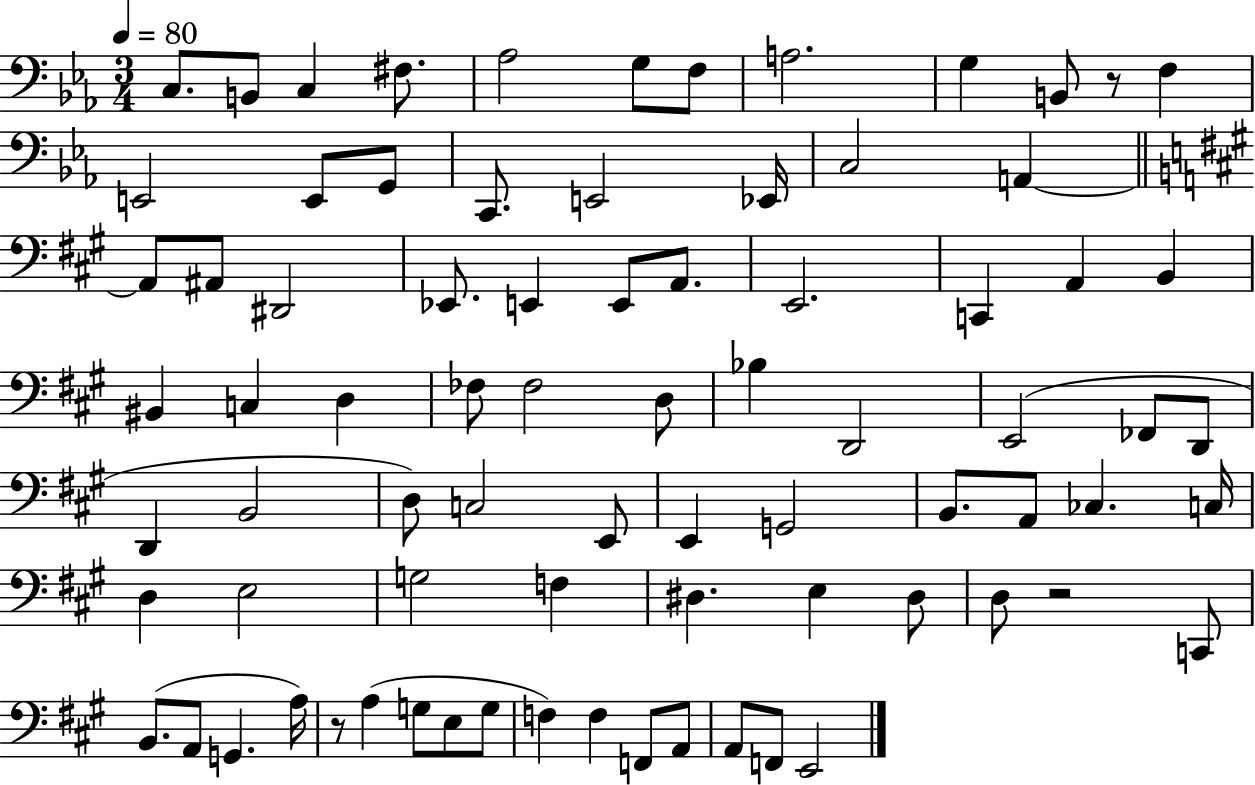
{
  \clef bass
  \numericTimeSignature
  \time 3/4
  \key ees \major
  \tempo 4 = 80
  c8. b,8 c4 fis8. | aes2 g8 f8 | a2. | g4 b,8 r8 f4 | \break e,2 e,8 g,8 | c,8. e,2 ees,16 | c2 a,4~ | \bar "||" \break \key a \major a,8 ais,8 dis,2 | ees,8. e,4 e,8 a,8. | e,2. | c,4 a,4 b,4 | \break bis,4 c4 d4 | fes8 fes2 d8 | bes4 d,2 | e,2( fes,8 d,8 | \break d,4 b,2 | d8) c2 e,8 | e,4 g,2 | b,8. a,8 ces4. c16 | \break d4 e2 | g2 f4 | dis4. e4 dis8 | d8 r2 c,8 | \break b,8.( a,8 g,4. a16) | r8 a4( g8 e8 g8 | f4) f4 f,8 a,8 | a,8 f,8 e,2 | \break \bar "|."
}